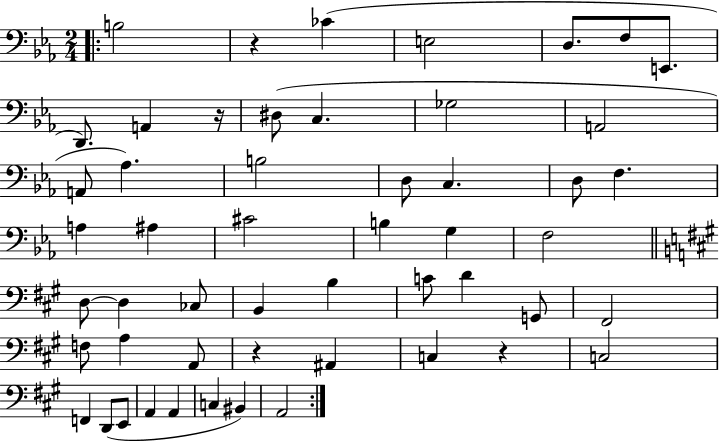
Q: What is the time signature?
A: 2/4